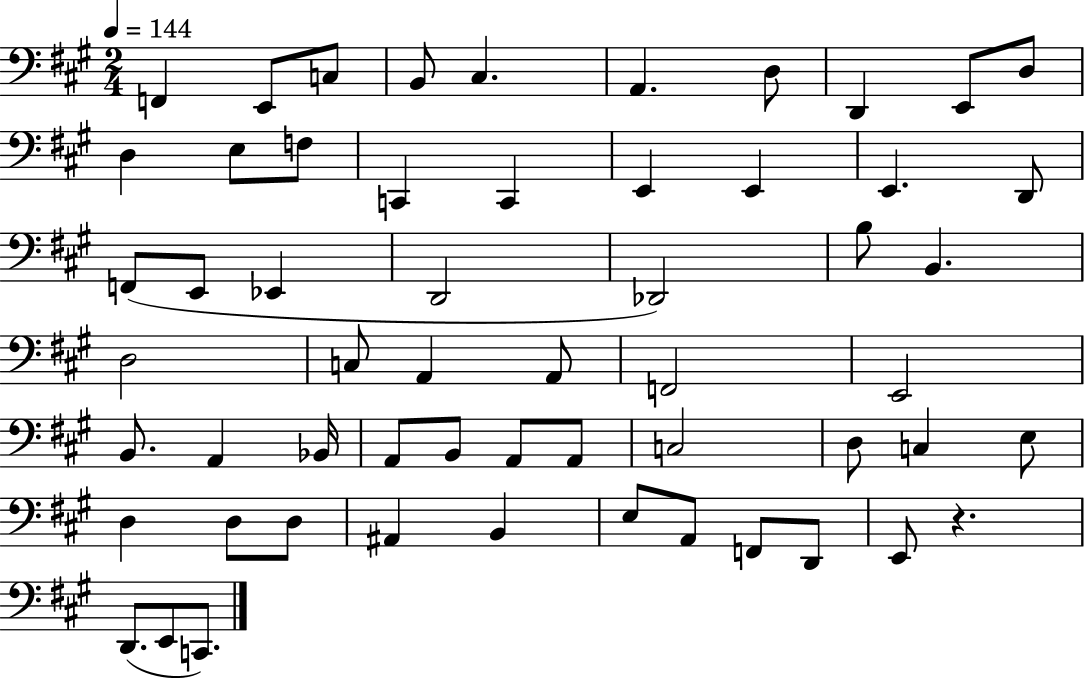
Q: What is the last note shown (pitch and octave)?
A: C2